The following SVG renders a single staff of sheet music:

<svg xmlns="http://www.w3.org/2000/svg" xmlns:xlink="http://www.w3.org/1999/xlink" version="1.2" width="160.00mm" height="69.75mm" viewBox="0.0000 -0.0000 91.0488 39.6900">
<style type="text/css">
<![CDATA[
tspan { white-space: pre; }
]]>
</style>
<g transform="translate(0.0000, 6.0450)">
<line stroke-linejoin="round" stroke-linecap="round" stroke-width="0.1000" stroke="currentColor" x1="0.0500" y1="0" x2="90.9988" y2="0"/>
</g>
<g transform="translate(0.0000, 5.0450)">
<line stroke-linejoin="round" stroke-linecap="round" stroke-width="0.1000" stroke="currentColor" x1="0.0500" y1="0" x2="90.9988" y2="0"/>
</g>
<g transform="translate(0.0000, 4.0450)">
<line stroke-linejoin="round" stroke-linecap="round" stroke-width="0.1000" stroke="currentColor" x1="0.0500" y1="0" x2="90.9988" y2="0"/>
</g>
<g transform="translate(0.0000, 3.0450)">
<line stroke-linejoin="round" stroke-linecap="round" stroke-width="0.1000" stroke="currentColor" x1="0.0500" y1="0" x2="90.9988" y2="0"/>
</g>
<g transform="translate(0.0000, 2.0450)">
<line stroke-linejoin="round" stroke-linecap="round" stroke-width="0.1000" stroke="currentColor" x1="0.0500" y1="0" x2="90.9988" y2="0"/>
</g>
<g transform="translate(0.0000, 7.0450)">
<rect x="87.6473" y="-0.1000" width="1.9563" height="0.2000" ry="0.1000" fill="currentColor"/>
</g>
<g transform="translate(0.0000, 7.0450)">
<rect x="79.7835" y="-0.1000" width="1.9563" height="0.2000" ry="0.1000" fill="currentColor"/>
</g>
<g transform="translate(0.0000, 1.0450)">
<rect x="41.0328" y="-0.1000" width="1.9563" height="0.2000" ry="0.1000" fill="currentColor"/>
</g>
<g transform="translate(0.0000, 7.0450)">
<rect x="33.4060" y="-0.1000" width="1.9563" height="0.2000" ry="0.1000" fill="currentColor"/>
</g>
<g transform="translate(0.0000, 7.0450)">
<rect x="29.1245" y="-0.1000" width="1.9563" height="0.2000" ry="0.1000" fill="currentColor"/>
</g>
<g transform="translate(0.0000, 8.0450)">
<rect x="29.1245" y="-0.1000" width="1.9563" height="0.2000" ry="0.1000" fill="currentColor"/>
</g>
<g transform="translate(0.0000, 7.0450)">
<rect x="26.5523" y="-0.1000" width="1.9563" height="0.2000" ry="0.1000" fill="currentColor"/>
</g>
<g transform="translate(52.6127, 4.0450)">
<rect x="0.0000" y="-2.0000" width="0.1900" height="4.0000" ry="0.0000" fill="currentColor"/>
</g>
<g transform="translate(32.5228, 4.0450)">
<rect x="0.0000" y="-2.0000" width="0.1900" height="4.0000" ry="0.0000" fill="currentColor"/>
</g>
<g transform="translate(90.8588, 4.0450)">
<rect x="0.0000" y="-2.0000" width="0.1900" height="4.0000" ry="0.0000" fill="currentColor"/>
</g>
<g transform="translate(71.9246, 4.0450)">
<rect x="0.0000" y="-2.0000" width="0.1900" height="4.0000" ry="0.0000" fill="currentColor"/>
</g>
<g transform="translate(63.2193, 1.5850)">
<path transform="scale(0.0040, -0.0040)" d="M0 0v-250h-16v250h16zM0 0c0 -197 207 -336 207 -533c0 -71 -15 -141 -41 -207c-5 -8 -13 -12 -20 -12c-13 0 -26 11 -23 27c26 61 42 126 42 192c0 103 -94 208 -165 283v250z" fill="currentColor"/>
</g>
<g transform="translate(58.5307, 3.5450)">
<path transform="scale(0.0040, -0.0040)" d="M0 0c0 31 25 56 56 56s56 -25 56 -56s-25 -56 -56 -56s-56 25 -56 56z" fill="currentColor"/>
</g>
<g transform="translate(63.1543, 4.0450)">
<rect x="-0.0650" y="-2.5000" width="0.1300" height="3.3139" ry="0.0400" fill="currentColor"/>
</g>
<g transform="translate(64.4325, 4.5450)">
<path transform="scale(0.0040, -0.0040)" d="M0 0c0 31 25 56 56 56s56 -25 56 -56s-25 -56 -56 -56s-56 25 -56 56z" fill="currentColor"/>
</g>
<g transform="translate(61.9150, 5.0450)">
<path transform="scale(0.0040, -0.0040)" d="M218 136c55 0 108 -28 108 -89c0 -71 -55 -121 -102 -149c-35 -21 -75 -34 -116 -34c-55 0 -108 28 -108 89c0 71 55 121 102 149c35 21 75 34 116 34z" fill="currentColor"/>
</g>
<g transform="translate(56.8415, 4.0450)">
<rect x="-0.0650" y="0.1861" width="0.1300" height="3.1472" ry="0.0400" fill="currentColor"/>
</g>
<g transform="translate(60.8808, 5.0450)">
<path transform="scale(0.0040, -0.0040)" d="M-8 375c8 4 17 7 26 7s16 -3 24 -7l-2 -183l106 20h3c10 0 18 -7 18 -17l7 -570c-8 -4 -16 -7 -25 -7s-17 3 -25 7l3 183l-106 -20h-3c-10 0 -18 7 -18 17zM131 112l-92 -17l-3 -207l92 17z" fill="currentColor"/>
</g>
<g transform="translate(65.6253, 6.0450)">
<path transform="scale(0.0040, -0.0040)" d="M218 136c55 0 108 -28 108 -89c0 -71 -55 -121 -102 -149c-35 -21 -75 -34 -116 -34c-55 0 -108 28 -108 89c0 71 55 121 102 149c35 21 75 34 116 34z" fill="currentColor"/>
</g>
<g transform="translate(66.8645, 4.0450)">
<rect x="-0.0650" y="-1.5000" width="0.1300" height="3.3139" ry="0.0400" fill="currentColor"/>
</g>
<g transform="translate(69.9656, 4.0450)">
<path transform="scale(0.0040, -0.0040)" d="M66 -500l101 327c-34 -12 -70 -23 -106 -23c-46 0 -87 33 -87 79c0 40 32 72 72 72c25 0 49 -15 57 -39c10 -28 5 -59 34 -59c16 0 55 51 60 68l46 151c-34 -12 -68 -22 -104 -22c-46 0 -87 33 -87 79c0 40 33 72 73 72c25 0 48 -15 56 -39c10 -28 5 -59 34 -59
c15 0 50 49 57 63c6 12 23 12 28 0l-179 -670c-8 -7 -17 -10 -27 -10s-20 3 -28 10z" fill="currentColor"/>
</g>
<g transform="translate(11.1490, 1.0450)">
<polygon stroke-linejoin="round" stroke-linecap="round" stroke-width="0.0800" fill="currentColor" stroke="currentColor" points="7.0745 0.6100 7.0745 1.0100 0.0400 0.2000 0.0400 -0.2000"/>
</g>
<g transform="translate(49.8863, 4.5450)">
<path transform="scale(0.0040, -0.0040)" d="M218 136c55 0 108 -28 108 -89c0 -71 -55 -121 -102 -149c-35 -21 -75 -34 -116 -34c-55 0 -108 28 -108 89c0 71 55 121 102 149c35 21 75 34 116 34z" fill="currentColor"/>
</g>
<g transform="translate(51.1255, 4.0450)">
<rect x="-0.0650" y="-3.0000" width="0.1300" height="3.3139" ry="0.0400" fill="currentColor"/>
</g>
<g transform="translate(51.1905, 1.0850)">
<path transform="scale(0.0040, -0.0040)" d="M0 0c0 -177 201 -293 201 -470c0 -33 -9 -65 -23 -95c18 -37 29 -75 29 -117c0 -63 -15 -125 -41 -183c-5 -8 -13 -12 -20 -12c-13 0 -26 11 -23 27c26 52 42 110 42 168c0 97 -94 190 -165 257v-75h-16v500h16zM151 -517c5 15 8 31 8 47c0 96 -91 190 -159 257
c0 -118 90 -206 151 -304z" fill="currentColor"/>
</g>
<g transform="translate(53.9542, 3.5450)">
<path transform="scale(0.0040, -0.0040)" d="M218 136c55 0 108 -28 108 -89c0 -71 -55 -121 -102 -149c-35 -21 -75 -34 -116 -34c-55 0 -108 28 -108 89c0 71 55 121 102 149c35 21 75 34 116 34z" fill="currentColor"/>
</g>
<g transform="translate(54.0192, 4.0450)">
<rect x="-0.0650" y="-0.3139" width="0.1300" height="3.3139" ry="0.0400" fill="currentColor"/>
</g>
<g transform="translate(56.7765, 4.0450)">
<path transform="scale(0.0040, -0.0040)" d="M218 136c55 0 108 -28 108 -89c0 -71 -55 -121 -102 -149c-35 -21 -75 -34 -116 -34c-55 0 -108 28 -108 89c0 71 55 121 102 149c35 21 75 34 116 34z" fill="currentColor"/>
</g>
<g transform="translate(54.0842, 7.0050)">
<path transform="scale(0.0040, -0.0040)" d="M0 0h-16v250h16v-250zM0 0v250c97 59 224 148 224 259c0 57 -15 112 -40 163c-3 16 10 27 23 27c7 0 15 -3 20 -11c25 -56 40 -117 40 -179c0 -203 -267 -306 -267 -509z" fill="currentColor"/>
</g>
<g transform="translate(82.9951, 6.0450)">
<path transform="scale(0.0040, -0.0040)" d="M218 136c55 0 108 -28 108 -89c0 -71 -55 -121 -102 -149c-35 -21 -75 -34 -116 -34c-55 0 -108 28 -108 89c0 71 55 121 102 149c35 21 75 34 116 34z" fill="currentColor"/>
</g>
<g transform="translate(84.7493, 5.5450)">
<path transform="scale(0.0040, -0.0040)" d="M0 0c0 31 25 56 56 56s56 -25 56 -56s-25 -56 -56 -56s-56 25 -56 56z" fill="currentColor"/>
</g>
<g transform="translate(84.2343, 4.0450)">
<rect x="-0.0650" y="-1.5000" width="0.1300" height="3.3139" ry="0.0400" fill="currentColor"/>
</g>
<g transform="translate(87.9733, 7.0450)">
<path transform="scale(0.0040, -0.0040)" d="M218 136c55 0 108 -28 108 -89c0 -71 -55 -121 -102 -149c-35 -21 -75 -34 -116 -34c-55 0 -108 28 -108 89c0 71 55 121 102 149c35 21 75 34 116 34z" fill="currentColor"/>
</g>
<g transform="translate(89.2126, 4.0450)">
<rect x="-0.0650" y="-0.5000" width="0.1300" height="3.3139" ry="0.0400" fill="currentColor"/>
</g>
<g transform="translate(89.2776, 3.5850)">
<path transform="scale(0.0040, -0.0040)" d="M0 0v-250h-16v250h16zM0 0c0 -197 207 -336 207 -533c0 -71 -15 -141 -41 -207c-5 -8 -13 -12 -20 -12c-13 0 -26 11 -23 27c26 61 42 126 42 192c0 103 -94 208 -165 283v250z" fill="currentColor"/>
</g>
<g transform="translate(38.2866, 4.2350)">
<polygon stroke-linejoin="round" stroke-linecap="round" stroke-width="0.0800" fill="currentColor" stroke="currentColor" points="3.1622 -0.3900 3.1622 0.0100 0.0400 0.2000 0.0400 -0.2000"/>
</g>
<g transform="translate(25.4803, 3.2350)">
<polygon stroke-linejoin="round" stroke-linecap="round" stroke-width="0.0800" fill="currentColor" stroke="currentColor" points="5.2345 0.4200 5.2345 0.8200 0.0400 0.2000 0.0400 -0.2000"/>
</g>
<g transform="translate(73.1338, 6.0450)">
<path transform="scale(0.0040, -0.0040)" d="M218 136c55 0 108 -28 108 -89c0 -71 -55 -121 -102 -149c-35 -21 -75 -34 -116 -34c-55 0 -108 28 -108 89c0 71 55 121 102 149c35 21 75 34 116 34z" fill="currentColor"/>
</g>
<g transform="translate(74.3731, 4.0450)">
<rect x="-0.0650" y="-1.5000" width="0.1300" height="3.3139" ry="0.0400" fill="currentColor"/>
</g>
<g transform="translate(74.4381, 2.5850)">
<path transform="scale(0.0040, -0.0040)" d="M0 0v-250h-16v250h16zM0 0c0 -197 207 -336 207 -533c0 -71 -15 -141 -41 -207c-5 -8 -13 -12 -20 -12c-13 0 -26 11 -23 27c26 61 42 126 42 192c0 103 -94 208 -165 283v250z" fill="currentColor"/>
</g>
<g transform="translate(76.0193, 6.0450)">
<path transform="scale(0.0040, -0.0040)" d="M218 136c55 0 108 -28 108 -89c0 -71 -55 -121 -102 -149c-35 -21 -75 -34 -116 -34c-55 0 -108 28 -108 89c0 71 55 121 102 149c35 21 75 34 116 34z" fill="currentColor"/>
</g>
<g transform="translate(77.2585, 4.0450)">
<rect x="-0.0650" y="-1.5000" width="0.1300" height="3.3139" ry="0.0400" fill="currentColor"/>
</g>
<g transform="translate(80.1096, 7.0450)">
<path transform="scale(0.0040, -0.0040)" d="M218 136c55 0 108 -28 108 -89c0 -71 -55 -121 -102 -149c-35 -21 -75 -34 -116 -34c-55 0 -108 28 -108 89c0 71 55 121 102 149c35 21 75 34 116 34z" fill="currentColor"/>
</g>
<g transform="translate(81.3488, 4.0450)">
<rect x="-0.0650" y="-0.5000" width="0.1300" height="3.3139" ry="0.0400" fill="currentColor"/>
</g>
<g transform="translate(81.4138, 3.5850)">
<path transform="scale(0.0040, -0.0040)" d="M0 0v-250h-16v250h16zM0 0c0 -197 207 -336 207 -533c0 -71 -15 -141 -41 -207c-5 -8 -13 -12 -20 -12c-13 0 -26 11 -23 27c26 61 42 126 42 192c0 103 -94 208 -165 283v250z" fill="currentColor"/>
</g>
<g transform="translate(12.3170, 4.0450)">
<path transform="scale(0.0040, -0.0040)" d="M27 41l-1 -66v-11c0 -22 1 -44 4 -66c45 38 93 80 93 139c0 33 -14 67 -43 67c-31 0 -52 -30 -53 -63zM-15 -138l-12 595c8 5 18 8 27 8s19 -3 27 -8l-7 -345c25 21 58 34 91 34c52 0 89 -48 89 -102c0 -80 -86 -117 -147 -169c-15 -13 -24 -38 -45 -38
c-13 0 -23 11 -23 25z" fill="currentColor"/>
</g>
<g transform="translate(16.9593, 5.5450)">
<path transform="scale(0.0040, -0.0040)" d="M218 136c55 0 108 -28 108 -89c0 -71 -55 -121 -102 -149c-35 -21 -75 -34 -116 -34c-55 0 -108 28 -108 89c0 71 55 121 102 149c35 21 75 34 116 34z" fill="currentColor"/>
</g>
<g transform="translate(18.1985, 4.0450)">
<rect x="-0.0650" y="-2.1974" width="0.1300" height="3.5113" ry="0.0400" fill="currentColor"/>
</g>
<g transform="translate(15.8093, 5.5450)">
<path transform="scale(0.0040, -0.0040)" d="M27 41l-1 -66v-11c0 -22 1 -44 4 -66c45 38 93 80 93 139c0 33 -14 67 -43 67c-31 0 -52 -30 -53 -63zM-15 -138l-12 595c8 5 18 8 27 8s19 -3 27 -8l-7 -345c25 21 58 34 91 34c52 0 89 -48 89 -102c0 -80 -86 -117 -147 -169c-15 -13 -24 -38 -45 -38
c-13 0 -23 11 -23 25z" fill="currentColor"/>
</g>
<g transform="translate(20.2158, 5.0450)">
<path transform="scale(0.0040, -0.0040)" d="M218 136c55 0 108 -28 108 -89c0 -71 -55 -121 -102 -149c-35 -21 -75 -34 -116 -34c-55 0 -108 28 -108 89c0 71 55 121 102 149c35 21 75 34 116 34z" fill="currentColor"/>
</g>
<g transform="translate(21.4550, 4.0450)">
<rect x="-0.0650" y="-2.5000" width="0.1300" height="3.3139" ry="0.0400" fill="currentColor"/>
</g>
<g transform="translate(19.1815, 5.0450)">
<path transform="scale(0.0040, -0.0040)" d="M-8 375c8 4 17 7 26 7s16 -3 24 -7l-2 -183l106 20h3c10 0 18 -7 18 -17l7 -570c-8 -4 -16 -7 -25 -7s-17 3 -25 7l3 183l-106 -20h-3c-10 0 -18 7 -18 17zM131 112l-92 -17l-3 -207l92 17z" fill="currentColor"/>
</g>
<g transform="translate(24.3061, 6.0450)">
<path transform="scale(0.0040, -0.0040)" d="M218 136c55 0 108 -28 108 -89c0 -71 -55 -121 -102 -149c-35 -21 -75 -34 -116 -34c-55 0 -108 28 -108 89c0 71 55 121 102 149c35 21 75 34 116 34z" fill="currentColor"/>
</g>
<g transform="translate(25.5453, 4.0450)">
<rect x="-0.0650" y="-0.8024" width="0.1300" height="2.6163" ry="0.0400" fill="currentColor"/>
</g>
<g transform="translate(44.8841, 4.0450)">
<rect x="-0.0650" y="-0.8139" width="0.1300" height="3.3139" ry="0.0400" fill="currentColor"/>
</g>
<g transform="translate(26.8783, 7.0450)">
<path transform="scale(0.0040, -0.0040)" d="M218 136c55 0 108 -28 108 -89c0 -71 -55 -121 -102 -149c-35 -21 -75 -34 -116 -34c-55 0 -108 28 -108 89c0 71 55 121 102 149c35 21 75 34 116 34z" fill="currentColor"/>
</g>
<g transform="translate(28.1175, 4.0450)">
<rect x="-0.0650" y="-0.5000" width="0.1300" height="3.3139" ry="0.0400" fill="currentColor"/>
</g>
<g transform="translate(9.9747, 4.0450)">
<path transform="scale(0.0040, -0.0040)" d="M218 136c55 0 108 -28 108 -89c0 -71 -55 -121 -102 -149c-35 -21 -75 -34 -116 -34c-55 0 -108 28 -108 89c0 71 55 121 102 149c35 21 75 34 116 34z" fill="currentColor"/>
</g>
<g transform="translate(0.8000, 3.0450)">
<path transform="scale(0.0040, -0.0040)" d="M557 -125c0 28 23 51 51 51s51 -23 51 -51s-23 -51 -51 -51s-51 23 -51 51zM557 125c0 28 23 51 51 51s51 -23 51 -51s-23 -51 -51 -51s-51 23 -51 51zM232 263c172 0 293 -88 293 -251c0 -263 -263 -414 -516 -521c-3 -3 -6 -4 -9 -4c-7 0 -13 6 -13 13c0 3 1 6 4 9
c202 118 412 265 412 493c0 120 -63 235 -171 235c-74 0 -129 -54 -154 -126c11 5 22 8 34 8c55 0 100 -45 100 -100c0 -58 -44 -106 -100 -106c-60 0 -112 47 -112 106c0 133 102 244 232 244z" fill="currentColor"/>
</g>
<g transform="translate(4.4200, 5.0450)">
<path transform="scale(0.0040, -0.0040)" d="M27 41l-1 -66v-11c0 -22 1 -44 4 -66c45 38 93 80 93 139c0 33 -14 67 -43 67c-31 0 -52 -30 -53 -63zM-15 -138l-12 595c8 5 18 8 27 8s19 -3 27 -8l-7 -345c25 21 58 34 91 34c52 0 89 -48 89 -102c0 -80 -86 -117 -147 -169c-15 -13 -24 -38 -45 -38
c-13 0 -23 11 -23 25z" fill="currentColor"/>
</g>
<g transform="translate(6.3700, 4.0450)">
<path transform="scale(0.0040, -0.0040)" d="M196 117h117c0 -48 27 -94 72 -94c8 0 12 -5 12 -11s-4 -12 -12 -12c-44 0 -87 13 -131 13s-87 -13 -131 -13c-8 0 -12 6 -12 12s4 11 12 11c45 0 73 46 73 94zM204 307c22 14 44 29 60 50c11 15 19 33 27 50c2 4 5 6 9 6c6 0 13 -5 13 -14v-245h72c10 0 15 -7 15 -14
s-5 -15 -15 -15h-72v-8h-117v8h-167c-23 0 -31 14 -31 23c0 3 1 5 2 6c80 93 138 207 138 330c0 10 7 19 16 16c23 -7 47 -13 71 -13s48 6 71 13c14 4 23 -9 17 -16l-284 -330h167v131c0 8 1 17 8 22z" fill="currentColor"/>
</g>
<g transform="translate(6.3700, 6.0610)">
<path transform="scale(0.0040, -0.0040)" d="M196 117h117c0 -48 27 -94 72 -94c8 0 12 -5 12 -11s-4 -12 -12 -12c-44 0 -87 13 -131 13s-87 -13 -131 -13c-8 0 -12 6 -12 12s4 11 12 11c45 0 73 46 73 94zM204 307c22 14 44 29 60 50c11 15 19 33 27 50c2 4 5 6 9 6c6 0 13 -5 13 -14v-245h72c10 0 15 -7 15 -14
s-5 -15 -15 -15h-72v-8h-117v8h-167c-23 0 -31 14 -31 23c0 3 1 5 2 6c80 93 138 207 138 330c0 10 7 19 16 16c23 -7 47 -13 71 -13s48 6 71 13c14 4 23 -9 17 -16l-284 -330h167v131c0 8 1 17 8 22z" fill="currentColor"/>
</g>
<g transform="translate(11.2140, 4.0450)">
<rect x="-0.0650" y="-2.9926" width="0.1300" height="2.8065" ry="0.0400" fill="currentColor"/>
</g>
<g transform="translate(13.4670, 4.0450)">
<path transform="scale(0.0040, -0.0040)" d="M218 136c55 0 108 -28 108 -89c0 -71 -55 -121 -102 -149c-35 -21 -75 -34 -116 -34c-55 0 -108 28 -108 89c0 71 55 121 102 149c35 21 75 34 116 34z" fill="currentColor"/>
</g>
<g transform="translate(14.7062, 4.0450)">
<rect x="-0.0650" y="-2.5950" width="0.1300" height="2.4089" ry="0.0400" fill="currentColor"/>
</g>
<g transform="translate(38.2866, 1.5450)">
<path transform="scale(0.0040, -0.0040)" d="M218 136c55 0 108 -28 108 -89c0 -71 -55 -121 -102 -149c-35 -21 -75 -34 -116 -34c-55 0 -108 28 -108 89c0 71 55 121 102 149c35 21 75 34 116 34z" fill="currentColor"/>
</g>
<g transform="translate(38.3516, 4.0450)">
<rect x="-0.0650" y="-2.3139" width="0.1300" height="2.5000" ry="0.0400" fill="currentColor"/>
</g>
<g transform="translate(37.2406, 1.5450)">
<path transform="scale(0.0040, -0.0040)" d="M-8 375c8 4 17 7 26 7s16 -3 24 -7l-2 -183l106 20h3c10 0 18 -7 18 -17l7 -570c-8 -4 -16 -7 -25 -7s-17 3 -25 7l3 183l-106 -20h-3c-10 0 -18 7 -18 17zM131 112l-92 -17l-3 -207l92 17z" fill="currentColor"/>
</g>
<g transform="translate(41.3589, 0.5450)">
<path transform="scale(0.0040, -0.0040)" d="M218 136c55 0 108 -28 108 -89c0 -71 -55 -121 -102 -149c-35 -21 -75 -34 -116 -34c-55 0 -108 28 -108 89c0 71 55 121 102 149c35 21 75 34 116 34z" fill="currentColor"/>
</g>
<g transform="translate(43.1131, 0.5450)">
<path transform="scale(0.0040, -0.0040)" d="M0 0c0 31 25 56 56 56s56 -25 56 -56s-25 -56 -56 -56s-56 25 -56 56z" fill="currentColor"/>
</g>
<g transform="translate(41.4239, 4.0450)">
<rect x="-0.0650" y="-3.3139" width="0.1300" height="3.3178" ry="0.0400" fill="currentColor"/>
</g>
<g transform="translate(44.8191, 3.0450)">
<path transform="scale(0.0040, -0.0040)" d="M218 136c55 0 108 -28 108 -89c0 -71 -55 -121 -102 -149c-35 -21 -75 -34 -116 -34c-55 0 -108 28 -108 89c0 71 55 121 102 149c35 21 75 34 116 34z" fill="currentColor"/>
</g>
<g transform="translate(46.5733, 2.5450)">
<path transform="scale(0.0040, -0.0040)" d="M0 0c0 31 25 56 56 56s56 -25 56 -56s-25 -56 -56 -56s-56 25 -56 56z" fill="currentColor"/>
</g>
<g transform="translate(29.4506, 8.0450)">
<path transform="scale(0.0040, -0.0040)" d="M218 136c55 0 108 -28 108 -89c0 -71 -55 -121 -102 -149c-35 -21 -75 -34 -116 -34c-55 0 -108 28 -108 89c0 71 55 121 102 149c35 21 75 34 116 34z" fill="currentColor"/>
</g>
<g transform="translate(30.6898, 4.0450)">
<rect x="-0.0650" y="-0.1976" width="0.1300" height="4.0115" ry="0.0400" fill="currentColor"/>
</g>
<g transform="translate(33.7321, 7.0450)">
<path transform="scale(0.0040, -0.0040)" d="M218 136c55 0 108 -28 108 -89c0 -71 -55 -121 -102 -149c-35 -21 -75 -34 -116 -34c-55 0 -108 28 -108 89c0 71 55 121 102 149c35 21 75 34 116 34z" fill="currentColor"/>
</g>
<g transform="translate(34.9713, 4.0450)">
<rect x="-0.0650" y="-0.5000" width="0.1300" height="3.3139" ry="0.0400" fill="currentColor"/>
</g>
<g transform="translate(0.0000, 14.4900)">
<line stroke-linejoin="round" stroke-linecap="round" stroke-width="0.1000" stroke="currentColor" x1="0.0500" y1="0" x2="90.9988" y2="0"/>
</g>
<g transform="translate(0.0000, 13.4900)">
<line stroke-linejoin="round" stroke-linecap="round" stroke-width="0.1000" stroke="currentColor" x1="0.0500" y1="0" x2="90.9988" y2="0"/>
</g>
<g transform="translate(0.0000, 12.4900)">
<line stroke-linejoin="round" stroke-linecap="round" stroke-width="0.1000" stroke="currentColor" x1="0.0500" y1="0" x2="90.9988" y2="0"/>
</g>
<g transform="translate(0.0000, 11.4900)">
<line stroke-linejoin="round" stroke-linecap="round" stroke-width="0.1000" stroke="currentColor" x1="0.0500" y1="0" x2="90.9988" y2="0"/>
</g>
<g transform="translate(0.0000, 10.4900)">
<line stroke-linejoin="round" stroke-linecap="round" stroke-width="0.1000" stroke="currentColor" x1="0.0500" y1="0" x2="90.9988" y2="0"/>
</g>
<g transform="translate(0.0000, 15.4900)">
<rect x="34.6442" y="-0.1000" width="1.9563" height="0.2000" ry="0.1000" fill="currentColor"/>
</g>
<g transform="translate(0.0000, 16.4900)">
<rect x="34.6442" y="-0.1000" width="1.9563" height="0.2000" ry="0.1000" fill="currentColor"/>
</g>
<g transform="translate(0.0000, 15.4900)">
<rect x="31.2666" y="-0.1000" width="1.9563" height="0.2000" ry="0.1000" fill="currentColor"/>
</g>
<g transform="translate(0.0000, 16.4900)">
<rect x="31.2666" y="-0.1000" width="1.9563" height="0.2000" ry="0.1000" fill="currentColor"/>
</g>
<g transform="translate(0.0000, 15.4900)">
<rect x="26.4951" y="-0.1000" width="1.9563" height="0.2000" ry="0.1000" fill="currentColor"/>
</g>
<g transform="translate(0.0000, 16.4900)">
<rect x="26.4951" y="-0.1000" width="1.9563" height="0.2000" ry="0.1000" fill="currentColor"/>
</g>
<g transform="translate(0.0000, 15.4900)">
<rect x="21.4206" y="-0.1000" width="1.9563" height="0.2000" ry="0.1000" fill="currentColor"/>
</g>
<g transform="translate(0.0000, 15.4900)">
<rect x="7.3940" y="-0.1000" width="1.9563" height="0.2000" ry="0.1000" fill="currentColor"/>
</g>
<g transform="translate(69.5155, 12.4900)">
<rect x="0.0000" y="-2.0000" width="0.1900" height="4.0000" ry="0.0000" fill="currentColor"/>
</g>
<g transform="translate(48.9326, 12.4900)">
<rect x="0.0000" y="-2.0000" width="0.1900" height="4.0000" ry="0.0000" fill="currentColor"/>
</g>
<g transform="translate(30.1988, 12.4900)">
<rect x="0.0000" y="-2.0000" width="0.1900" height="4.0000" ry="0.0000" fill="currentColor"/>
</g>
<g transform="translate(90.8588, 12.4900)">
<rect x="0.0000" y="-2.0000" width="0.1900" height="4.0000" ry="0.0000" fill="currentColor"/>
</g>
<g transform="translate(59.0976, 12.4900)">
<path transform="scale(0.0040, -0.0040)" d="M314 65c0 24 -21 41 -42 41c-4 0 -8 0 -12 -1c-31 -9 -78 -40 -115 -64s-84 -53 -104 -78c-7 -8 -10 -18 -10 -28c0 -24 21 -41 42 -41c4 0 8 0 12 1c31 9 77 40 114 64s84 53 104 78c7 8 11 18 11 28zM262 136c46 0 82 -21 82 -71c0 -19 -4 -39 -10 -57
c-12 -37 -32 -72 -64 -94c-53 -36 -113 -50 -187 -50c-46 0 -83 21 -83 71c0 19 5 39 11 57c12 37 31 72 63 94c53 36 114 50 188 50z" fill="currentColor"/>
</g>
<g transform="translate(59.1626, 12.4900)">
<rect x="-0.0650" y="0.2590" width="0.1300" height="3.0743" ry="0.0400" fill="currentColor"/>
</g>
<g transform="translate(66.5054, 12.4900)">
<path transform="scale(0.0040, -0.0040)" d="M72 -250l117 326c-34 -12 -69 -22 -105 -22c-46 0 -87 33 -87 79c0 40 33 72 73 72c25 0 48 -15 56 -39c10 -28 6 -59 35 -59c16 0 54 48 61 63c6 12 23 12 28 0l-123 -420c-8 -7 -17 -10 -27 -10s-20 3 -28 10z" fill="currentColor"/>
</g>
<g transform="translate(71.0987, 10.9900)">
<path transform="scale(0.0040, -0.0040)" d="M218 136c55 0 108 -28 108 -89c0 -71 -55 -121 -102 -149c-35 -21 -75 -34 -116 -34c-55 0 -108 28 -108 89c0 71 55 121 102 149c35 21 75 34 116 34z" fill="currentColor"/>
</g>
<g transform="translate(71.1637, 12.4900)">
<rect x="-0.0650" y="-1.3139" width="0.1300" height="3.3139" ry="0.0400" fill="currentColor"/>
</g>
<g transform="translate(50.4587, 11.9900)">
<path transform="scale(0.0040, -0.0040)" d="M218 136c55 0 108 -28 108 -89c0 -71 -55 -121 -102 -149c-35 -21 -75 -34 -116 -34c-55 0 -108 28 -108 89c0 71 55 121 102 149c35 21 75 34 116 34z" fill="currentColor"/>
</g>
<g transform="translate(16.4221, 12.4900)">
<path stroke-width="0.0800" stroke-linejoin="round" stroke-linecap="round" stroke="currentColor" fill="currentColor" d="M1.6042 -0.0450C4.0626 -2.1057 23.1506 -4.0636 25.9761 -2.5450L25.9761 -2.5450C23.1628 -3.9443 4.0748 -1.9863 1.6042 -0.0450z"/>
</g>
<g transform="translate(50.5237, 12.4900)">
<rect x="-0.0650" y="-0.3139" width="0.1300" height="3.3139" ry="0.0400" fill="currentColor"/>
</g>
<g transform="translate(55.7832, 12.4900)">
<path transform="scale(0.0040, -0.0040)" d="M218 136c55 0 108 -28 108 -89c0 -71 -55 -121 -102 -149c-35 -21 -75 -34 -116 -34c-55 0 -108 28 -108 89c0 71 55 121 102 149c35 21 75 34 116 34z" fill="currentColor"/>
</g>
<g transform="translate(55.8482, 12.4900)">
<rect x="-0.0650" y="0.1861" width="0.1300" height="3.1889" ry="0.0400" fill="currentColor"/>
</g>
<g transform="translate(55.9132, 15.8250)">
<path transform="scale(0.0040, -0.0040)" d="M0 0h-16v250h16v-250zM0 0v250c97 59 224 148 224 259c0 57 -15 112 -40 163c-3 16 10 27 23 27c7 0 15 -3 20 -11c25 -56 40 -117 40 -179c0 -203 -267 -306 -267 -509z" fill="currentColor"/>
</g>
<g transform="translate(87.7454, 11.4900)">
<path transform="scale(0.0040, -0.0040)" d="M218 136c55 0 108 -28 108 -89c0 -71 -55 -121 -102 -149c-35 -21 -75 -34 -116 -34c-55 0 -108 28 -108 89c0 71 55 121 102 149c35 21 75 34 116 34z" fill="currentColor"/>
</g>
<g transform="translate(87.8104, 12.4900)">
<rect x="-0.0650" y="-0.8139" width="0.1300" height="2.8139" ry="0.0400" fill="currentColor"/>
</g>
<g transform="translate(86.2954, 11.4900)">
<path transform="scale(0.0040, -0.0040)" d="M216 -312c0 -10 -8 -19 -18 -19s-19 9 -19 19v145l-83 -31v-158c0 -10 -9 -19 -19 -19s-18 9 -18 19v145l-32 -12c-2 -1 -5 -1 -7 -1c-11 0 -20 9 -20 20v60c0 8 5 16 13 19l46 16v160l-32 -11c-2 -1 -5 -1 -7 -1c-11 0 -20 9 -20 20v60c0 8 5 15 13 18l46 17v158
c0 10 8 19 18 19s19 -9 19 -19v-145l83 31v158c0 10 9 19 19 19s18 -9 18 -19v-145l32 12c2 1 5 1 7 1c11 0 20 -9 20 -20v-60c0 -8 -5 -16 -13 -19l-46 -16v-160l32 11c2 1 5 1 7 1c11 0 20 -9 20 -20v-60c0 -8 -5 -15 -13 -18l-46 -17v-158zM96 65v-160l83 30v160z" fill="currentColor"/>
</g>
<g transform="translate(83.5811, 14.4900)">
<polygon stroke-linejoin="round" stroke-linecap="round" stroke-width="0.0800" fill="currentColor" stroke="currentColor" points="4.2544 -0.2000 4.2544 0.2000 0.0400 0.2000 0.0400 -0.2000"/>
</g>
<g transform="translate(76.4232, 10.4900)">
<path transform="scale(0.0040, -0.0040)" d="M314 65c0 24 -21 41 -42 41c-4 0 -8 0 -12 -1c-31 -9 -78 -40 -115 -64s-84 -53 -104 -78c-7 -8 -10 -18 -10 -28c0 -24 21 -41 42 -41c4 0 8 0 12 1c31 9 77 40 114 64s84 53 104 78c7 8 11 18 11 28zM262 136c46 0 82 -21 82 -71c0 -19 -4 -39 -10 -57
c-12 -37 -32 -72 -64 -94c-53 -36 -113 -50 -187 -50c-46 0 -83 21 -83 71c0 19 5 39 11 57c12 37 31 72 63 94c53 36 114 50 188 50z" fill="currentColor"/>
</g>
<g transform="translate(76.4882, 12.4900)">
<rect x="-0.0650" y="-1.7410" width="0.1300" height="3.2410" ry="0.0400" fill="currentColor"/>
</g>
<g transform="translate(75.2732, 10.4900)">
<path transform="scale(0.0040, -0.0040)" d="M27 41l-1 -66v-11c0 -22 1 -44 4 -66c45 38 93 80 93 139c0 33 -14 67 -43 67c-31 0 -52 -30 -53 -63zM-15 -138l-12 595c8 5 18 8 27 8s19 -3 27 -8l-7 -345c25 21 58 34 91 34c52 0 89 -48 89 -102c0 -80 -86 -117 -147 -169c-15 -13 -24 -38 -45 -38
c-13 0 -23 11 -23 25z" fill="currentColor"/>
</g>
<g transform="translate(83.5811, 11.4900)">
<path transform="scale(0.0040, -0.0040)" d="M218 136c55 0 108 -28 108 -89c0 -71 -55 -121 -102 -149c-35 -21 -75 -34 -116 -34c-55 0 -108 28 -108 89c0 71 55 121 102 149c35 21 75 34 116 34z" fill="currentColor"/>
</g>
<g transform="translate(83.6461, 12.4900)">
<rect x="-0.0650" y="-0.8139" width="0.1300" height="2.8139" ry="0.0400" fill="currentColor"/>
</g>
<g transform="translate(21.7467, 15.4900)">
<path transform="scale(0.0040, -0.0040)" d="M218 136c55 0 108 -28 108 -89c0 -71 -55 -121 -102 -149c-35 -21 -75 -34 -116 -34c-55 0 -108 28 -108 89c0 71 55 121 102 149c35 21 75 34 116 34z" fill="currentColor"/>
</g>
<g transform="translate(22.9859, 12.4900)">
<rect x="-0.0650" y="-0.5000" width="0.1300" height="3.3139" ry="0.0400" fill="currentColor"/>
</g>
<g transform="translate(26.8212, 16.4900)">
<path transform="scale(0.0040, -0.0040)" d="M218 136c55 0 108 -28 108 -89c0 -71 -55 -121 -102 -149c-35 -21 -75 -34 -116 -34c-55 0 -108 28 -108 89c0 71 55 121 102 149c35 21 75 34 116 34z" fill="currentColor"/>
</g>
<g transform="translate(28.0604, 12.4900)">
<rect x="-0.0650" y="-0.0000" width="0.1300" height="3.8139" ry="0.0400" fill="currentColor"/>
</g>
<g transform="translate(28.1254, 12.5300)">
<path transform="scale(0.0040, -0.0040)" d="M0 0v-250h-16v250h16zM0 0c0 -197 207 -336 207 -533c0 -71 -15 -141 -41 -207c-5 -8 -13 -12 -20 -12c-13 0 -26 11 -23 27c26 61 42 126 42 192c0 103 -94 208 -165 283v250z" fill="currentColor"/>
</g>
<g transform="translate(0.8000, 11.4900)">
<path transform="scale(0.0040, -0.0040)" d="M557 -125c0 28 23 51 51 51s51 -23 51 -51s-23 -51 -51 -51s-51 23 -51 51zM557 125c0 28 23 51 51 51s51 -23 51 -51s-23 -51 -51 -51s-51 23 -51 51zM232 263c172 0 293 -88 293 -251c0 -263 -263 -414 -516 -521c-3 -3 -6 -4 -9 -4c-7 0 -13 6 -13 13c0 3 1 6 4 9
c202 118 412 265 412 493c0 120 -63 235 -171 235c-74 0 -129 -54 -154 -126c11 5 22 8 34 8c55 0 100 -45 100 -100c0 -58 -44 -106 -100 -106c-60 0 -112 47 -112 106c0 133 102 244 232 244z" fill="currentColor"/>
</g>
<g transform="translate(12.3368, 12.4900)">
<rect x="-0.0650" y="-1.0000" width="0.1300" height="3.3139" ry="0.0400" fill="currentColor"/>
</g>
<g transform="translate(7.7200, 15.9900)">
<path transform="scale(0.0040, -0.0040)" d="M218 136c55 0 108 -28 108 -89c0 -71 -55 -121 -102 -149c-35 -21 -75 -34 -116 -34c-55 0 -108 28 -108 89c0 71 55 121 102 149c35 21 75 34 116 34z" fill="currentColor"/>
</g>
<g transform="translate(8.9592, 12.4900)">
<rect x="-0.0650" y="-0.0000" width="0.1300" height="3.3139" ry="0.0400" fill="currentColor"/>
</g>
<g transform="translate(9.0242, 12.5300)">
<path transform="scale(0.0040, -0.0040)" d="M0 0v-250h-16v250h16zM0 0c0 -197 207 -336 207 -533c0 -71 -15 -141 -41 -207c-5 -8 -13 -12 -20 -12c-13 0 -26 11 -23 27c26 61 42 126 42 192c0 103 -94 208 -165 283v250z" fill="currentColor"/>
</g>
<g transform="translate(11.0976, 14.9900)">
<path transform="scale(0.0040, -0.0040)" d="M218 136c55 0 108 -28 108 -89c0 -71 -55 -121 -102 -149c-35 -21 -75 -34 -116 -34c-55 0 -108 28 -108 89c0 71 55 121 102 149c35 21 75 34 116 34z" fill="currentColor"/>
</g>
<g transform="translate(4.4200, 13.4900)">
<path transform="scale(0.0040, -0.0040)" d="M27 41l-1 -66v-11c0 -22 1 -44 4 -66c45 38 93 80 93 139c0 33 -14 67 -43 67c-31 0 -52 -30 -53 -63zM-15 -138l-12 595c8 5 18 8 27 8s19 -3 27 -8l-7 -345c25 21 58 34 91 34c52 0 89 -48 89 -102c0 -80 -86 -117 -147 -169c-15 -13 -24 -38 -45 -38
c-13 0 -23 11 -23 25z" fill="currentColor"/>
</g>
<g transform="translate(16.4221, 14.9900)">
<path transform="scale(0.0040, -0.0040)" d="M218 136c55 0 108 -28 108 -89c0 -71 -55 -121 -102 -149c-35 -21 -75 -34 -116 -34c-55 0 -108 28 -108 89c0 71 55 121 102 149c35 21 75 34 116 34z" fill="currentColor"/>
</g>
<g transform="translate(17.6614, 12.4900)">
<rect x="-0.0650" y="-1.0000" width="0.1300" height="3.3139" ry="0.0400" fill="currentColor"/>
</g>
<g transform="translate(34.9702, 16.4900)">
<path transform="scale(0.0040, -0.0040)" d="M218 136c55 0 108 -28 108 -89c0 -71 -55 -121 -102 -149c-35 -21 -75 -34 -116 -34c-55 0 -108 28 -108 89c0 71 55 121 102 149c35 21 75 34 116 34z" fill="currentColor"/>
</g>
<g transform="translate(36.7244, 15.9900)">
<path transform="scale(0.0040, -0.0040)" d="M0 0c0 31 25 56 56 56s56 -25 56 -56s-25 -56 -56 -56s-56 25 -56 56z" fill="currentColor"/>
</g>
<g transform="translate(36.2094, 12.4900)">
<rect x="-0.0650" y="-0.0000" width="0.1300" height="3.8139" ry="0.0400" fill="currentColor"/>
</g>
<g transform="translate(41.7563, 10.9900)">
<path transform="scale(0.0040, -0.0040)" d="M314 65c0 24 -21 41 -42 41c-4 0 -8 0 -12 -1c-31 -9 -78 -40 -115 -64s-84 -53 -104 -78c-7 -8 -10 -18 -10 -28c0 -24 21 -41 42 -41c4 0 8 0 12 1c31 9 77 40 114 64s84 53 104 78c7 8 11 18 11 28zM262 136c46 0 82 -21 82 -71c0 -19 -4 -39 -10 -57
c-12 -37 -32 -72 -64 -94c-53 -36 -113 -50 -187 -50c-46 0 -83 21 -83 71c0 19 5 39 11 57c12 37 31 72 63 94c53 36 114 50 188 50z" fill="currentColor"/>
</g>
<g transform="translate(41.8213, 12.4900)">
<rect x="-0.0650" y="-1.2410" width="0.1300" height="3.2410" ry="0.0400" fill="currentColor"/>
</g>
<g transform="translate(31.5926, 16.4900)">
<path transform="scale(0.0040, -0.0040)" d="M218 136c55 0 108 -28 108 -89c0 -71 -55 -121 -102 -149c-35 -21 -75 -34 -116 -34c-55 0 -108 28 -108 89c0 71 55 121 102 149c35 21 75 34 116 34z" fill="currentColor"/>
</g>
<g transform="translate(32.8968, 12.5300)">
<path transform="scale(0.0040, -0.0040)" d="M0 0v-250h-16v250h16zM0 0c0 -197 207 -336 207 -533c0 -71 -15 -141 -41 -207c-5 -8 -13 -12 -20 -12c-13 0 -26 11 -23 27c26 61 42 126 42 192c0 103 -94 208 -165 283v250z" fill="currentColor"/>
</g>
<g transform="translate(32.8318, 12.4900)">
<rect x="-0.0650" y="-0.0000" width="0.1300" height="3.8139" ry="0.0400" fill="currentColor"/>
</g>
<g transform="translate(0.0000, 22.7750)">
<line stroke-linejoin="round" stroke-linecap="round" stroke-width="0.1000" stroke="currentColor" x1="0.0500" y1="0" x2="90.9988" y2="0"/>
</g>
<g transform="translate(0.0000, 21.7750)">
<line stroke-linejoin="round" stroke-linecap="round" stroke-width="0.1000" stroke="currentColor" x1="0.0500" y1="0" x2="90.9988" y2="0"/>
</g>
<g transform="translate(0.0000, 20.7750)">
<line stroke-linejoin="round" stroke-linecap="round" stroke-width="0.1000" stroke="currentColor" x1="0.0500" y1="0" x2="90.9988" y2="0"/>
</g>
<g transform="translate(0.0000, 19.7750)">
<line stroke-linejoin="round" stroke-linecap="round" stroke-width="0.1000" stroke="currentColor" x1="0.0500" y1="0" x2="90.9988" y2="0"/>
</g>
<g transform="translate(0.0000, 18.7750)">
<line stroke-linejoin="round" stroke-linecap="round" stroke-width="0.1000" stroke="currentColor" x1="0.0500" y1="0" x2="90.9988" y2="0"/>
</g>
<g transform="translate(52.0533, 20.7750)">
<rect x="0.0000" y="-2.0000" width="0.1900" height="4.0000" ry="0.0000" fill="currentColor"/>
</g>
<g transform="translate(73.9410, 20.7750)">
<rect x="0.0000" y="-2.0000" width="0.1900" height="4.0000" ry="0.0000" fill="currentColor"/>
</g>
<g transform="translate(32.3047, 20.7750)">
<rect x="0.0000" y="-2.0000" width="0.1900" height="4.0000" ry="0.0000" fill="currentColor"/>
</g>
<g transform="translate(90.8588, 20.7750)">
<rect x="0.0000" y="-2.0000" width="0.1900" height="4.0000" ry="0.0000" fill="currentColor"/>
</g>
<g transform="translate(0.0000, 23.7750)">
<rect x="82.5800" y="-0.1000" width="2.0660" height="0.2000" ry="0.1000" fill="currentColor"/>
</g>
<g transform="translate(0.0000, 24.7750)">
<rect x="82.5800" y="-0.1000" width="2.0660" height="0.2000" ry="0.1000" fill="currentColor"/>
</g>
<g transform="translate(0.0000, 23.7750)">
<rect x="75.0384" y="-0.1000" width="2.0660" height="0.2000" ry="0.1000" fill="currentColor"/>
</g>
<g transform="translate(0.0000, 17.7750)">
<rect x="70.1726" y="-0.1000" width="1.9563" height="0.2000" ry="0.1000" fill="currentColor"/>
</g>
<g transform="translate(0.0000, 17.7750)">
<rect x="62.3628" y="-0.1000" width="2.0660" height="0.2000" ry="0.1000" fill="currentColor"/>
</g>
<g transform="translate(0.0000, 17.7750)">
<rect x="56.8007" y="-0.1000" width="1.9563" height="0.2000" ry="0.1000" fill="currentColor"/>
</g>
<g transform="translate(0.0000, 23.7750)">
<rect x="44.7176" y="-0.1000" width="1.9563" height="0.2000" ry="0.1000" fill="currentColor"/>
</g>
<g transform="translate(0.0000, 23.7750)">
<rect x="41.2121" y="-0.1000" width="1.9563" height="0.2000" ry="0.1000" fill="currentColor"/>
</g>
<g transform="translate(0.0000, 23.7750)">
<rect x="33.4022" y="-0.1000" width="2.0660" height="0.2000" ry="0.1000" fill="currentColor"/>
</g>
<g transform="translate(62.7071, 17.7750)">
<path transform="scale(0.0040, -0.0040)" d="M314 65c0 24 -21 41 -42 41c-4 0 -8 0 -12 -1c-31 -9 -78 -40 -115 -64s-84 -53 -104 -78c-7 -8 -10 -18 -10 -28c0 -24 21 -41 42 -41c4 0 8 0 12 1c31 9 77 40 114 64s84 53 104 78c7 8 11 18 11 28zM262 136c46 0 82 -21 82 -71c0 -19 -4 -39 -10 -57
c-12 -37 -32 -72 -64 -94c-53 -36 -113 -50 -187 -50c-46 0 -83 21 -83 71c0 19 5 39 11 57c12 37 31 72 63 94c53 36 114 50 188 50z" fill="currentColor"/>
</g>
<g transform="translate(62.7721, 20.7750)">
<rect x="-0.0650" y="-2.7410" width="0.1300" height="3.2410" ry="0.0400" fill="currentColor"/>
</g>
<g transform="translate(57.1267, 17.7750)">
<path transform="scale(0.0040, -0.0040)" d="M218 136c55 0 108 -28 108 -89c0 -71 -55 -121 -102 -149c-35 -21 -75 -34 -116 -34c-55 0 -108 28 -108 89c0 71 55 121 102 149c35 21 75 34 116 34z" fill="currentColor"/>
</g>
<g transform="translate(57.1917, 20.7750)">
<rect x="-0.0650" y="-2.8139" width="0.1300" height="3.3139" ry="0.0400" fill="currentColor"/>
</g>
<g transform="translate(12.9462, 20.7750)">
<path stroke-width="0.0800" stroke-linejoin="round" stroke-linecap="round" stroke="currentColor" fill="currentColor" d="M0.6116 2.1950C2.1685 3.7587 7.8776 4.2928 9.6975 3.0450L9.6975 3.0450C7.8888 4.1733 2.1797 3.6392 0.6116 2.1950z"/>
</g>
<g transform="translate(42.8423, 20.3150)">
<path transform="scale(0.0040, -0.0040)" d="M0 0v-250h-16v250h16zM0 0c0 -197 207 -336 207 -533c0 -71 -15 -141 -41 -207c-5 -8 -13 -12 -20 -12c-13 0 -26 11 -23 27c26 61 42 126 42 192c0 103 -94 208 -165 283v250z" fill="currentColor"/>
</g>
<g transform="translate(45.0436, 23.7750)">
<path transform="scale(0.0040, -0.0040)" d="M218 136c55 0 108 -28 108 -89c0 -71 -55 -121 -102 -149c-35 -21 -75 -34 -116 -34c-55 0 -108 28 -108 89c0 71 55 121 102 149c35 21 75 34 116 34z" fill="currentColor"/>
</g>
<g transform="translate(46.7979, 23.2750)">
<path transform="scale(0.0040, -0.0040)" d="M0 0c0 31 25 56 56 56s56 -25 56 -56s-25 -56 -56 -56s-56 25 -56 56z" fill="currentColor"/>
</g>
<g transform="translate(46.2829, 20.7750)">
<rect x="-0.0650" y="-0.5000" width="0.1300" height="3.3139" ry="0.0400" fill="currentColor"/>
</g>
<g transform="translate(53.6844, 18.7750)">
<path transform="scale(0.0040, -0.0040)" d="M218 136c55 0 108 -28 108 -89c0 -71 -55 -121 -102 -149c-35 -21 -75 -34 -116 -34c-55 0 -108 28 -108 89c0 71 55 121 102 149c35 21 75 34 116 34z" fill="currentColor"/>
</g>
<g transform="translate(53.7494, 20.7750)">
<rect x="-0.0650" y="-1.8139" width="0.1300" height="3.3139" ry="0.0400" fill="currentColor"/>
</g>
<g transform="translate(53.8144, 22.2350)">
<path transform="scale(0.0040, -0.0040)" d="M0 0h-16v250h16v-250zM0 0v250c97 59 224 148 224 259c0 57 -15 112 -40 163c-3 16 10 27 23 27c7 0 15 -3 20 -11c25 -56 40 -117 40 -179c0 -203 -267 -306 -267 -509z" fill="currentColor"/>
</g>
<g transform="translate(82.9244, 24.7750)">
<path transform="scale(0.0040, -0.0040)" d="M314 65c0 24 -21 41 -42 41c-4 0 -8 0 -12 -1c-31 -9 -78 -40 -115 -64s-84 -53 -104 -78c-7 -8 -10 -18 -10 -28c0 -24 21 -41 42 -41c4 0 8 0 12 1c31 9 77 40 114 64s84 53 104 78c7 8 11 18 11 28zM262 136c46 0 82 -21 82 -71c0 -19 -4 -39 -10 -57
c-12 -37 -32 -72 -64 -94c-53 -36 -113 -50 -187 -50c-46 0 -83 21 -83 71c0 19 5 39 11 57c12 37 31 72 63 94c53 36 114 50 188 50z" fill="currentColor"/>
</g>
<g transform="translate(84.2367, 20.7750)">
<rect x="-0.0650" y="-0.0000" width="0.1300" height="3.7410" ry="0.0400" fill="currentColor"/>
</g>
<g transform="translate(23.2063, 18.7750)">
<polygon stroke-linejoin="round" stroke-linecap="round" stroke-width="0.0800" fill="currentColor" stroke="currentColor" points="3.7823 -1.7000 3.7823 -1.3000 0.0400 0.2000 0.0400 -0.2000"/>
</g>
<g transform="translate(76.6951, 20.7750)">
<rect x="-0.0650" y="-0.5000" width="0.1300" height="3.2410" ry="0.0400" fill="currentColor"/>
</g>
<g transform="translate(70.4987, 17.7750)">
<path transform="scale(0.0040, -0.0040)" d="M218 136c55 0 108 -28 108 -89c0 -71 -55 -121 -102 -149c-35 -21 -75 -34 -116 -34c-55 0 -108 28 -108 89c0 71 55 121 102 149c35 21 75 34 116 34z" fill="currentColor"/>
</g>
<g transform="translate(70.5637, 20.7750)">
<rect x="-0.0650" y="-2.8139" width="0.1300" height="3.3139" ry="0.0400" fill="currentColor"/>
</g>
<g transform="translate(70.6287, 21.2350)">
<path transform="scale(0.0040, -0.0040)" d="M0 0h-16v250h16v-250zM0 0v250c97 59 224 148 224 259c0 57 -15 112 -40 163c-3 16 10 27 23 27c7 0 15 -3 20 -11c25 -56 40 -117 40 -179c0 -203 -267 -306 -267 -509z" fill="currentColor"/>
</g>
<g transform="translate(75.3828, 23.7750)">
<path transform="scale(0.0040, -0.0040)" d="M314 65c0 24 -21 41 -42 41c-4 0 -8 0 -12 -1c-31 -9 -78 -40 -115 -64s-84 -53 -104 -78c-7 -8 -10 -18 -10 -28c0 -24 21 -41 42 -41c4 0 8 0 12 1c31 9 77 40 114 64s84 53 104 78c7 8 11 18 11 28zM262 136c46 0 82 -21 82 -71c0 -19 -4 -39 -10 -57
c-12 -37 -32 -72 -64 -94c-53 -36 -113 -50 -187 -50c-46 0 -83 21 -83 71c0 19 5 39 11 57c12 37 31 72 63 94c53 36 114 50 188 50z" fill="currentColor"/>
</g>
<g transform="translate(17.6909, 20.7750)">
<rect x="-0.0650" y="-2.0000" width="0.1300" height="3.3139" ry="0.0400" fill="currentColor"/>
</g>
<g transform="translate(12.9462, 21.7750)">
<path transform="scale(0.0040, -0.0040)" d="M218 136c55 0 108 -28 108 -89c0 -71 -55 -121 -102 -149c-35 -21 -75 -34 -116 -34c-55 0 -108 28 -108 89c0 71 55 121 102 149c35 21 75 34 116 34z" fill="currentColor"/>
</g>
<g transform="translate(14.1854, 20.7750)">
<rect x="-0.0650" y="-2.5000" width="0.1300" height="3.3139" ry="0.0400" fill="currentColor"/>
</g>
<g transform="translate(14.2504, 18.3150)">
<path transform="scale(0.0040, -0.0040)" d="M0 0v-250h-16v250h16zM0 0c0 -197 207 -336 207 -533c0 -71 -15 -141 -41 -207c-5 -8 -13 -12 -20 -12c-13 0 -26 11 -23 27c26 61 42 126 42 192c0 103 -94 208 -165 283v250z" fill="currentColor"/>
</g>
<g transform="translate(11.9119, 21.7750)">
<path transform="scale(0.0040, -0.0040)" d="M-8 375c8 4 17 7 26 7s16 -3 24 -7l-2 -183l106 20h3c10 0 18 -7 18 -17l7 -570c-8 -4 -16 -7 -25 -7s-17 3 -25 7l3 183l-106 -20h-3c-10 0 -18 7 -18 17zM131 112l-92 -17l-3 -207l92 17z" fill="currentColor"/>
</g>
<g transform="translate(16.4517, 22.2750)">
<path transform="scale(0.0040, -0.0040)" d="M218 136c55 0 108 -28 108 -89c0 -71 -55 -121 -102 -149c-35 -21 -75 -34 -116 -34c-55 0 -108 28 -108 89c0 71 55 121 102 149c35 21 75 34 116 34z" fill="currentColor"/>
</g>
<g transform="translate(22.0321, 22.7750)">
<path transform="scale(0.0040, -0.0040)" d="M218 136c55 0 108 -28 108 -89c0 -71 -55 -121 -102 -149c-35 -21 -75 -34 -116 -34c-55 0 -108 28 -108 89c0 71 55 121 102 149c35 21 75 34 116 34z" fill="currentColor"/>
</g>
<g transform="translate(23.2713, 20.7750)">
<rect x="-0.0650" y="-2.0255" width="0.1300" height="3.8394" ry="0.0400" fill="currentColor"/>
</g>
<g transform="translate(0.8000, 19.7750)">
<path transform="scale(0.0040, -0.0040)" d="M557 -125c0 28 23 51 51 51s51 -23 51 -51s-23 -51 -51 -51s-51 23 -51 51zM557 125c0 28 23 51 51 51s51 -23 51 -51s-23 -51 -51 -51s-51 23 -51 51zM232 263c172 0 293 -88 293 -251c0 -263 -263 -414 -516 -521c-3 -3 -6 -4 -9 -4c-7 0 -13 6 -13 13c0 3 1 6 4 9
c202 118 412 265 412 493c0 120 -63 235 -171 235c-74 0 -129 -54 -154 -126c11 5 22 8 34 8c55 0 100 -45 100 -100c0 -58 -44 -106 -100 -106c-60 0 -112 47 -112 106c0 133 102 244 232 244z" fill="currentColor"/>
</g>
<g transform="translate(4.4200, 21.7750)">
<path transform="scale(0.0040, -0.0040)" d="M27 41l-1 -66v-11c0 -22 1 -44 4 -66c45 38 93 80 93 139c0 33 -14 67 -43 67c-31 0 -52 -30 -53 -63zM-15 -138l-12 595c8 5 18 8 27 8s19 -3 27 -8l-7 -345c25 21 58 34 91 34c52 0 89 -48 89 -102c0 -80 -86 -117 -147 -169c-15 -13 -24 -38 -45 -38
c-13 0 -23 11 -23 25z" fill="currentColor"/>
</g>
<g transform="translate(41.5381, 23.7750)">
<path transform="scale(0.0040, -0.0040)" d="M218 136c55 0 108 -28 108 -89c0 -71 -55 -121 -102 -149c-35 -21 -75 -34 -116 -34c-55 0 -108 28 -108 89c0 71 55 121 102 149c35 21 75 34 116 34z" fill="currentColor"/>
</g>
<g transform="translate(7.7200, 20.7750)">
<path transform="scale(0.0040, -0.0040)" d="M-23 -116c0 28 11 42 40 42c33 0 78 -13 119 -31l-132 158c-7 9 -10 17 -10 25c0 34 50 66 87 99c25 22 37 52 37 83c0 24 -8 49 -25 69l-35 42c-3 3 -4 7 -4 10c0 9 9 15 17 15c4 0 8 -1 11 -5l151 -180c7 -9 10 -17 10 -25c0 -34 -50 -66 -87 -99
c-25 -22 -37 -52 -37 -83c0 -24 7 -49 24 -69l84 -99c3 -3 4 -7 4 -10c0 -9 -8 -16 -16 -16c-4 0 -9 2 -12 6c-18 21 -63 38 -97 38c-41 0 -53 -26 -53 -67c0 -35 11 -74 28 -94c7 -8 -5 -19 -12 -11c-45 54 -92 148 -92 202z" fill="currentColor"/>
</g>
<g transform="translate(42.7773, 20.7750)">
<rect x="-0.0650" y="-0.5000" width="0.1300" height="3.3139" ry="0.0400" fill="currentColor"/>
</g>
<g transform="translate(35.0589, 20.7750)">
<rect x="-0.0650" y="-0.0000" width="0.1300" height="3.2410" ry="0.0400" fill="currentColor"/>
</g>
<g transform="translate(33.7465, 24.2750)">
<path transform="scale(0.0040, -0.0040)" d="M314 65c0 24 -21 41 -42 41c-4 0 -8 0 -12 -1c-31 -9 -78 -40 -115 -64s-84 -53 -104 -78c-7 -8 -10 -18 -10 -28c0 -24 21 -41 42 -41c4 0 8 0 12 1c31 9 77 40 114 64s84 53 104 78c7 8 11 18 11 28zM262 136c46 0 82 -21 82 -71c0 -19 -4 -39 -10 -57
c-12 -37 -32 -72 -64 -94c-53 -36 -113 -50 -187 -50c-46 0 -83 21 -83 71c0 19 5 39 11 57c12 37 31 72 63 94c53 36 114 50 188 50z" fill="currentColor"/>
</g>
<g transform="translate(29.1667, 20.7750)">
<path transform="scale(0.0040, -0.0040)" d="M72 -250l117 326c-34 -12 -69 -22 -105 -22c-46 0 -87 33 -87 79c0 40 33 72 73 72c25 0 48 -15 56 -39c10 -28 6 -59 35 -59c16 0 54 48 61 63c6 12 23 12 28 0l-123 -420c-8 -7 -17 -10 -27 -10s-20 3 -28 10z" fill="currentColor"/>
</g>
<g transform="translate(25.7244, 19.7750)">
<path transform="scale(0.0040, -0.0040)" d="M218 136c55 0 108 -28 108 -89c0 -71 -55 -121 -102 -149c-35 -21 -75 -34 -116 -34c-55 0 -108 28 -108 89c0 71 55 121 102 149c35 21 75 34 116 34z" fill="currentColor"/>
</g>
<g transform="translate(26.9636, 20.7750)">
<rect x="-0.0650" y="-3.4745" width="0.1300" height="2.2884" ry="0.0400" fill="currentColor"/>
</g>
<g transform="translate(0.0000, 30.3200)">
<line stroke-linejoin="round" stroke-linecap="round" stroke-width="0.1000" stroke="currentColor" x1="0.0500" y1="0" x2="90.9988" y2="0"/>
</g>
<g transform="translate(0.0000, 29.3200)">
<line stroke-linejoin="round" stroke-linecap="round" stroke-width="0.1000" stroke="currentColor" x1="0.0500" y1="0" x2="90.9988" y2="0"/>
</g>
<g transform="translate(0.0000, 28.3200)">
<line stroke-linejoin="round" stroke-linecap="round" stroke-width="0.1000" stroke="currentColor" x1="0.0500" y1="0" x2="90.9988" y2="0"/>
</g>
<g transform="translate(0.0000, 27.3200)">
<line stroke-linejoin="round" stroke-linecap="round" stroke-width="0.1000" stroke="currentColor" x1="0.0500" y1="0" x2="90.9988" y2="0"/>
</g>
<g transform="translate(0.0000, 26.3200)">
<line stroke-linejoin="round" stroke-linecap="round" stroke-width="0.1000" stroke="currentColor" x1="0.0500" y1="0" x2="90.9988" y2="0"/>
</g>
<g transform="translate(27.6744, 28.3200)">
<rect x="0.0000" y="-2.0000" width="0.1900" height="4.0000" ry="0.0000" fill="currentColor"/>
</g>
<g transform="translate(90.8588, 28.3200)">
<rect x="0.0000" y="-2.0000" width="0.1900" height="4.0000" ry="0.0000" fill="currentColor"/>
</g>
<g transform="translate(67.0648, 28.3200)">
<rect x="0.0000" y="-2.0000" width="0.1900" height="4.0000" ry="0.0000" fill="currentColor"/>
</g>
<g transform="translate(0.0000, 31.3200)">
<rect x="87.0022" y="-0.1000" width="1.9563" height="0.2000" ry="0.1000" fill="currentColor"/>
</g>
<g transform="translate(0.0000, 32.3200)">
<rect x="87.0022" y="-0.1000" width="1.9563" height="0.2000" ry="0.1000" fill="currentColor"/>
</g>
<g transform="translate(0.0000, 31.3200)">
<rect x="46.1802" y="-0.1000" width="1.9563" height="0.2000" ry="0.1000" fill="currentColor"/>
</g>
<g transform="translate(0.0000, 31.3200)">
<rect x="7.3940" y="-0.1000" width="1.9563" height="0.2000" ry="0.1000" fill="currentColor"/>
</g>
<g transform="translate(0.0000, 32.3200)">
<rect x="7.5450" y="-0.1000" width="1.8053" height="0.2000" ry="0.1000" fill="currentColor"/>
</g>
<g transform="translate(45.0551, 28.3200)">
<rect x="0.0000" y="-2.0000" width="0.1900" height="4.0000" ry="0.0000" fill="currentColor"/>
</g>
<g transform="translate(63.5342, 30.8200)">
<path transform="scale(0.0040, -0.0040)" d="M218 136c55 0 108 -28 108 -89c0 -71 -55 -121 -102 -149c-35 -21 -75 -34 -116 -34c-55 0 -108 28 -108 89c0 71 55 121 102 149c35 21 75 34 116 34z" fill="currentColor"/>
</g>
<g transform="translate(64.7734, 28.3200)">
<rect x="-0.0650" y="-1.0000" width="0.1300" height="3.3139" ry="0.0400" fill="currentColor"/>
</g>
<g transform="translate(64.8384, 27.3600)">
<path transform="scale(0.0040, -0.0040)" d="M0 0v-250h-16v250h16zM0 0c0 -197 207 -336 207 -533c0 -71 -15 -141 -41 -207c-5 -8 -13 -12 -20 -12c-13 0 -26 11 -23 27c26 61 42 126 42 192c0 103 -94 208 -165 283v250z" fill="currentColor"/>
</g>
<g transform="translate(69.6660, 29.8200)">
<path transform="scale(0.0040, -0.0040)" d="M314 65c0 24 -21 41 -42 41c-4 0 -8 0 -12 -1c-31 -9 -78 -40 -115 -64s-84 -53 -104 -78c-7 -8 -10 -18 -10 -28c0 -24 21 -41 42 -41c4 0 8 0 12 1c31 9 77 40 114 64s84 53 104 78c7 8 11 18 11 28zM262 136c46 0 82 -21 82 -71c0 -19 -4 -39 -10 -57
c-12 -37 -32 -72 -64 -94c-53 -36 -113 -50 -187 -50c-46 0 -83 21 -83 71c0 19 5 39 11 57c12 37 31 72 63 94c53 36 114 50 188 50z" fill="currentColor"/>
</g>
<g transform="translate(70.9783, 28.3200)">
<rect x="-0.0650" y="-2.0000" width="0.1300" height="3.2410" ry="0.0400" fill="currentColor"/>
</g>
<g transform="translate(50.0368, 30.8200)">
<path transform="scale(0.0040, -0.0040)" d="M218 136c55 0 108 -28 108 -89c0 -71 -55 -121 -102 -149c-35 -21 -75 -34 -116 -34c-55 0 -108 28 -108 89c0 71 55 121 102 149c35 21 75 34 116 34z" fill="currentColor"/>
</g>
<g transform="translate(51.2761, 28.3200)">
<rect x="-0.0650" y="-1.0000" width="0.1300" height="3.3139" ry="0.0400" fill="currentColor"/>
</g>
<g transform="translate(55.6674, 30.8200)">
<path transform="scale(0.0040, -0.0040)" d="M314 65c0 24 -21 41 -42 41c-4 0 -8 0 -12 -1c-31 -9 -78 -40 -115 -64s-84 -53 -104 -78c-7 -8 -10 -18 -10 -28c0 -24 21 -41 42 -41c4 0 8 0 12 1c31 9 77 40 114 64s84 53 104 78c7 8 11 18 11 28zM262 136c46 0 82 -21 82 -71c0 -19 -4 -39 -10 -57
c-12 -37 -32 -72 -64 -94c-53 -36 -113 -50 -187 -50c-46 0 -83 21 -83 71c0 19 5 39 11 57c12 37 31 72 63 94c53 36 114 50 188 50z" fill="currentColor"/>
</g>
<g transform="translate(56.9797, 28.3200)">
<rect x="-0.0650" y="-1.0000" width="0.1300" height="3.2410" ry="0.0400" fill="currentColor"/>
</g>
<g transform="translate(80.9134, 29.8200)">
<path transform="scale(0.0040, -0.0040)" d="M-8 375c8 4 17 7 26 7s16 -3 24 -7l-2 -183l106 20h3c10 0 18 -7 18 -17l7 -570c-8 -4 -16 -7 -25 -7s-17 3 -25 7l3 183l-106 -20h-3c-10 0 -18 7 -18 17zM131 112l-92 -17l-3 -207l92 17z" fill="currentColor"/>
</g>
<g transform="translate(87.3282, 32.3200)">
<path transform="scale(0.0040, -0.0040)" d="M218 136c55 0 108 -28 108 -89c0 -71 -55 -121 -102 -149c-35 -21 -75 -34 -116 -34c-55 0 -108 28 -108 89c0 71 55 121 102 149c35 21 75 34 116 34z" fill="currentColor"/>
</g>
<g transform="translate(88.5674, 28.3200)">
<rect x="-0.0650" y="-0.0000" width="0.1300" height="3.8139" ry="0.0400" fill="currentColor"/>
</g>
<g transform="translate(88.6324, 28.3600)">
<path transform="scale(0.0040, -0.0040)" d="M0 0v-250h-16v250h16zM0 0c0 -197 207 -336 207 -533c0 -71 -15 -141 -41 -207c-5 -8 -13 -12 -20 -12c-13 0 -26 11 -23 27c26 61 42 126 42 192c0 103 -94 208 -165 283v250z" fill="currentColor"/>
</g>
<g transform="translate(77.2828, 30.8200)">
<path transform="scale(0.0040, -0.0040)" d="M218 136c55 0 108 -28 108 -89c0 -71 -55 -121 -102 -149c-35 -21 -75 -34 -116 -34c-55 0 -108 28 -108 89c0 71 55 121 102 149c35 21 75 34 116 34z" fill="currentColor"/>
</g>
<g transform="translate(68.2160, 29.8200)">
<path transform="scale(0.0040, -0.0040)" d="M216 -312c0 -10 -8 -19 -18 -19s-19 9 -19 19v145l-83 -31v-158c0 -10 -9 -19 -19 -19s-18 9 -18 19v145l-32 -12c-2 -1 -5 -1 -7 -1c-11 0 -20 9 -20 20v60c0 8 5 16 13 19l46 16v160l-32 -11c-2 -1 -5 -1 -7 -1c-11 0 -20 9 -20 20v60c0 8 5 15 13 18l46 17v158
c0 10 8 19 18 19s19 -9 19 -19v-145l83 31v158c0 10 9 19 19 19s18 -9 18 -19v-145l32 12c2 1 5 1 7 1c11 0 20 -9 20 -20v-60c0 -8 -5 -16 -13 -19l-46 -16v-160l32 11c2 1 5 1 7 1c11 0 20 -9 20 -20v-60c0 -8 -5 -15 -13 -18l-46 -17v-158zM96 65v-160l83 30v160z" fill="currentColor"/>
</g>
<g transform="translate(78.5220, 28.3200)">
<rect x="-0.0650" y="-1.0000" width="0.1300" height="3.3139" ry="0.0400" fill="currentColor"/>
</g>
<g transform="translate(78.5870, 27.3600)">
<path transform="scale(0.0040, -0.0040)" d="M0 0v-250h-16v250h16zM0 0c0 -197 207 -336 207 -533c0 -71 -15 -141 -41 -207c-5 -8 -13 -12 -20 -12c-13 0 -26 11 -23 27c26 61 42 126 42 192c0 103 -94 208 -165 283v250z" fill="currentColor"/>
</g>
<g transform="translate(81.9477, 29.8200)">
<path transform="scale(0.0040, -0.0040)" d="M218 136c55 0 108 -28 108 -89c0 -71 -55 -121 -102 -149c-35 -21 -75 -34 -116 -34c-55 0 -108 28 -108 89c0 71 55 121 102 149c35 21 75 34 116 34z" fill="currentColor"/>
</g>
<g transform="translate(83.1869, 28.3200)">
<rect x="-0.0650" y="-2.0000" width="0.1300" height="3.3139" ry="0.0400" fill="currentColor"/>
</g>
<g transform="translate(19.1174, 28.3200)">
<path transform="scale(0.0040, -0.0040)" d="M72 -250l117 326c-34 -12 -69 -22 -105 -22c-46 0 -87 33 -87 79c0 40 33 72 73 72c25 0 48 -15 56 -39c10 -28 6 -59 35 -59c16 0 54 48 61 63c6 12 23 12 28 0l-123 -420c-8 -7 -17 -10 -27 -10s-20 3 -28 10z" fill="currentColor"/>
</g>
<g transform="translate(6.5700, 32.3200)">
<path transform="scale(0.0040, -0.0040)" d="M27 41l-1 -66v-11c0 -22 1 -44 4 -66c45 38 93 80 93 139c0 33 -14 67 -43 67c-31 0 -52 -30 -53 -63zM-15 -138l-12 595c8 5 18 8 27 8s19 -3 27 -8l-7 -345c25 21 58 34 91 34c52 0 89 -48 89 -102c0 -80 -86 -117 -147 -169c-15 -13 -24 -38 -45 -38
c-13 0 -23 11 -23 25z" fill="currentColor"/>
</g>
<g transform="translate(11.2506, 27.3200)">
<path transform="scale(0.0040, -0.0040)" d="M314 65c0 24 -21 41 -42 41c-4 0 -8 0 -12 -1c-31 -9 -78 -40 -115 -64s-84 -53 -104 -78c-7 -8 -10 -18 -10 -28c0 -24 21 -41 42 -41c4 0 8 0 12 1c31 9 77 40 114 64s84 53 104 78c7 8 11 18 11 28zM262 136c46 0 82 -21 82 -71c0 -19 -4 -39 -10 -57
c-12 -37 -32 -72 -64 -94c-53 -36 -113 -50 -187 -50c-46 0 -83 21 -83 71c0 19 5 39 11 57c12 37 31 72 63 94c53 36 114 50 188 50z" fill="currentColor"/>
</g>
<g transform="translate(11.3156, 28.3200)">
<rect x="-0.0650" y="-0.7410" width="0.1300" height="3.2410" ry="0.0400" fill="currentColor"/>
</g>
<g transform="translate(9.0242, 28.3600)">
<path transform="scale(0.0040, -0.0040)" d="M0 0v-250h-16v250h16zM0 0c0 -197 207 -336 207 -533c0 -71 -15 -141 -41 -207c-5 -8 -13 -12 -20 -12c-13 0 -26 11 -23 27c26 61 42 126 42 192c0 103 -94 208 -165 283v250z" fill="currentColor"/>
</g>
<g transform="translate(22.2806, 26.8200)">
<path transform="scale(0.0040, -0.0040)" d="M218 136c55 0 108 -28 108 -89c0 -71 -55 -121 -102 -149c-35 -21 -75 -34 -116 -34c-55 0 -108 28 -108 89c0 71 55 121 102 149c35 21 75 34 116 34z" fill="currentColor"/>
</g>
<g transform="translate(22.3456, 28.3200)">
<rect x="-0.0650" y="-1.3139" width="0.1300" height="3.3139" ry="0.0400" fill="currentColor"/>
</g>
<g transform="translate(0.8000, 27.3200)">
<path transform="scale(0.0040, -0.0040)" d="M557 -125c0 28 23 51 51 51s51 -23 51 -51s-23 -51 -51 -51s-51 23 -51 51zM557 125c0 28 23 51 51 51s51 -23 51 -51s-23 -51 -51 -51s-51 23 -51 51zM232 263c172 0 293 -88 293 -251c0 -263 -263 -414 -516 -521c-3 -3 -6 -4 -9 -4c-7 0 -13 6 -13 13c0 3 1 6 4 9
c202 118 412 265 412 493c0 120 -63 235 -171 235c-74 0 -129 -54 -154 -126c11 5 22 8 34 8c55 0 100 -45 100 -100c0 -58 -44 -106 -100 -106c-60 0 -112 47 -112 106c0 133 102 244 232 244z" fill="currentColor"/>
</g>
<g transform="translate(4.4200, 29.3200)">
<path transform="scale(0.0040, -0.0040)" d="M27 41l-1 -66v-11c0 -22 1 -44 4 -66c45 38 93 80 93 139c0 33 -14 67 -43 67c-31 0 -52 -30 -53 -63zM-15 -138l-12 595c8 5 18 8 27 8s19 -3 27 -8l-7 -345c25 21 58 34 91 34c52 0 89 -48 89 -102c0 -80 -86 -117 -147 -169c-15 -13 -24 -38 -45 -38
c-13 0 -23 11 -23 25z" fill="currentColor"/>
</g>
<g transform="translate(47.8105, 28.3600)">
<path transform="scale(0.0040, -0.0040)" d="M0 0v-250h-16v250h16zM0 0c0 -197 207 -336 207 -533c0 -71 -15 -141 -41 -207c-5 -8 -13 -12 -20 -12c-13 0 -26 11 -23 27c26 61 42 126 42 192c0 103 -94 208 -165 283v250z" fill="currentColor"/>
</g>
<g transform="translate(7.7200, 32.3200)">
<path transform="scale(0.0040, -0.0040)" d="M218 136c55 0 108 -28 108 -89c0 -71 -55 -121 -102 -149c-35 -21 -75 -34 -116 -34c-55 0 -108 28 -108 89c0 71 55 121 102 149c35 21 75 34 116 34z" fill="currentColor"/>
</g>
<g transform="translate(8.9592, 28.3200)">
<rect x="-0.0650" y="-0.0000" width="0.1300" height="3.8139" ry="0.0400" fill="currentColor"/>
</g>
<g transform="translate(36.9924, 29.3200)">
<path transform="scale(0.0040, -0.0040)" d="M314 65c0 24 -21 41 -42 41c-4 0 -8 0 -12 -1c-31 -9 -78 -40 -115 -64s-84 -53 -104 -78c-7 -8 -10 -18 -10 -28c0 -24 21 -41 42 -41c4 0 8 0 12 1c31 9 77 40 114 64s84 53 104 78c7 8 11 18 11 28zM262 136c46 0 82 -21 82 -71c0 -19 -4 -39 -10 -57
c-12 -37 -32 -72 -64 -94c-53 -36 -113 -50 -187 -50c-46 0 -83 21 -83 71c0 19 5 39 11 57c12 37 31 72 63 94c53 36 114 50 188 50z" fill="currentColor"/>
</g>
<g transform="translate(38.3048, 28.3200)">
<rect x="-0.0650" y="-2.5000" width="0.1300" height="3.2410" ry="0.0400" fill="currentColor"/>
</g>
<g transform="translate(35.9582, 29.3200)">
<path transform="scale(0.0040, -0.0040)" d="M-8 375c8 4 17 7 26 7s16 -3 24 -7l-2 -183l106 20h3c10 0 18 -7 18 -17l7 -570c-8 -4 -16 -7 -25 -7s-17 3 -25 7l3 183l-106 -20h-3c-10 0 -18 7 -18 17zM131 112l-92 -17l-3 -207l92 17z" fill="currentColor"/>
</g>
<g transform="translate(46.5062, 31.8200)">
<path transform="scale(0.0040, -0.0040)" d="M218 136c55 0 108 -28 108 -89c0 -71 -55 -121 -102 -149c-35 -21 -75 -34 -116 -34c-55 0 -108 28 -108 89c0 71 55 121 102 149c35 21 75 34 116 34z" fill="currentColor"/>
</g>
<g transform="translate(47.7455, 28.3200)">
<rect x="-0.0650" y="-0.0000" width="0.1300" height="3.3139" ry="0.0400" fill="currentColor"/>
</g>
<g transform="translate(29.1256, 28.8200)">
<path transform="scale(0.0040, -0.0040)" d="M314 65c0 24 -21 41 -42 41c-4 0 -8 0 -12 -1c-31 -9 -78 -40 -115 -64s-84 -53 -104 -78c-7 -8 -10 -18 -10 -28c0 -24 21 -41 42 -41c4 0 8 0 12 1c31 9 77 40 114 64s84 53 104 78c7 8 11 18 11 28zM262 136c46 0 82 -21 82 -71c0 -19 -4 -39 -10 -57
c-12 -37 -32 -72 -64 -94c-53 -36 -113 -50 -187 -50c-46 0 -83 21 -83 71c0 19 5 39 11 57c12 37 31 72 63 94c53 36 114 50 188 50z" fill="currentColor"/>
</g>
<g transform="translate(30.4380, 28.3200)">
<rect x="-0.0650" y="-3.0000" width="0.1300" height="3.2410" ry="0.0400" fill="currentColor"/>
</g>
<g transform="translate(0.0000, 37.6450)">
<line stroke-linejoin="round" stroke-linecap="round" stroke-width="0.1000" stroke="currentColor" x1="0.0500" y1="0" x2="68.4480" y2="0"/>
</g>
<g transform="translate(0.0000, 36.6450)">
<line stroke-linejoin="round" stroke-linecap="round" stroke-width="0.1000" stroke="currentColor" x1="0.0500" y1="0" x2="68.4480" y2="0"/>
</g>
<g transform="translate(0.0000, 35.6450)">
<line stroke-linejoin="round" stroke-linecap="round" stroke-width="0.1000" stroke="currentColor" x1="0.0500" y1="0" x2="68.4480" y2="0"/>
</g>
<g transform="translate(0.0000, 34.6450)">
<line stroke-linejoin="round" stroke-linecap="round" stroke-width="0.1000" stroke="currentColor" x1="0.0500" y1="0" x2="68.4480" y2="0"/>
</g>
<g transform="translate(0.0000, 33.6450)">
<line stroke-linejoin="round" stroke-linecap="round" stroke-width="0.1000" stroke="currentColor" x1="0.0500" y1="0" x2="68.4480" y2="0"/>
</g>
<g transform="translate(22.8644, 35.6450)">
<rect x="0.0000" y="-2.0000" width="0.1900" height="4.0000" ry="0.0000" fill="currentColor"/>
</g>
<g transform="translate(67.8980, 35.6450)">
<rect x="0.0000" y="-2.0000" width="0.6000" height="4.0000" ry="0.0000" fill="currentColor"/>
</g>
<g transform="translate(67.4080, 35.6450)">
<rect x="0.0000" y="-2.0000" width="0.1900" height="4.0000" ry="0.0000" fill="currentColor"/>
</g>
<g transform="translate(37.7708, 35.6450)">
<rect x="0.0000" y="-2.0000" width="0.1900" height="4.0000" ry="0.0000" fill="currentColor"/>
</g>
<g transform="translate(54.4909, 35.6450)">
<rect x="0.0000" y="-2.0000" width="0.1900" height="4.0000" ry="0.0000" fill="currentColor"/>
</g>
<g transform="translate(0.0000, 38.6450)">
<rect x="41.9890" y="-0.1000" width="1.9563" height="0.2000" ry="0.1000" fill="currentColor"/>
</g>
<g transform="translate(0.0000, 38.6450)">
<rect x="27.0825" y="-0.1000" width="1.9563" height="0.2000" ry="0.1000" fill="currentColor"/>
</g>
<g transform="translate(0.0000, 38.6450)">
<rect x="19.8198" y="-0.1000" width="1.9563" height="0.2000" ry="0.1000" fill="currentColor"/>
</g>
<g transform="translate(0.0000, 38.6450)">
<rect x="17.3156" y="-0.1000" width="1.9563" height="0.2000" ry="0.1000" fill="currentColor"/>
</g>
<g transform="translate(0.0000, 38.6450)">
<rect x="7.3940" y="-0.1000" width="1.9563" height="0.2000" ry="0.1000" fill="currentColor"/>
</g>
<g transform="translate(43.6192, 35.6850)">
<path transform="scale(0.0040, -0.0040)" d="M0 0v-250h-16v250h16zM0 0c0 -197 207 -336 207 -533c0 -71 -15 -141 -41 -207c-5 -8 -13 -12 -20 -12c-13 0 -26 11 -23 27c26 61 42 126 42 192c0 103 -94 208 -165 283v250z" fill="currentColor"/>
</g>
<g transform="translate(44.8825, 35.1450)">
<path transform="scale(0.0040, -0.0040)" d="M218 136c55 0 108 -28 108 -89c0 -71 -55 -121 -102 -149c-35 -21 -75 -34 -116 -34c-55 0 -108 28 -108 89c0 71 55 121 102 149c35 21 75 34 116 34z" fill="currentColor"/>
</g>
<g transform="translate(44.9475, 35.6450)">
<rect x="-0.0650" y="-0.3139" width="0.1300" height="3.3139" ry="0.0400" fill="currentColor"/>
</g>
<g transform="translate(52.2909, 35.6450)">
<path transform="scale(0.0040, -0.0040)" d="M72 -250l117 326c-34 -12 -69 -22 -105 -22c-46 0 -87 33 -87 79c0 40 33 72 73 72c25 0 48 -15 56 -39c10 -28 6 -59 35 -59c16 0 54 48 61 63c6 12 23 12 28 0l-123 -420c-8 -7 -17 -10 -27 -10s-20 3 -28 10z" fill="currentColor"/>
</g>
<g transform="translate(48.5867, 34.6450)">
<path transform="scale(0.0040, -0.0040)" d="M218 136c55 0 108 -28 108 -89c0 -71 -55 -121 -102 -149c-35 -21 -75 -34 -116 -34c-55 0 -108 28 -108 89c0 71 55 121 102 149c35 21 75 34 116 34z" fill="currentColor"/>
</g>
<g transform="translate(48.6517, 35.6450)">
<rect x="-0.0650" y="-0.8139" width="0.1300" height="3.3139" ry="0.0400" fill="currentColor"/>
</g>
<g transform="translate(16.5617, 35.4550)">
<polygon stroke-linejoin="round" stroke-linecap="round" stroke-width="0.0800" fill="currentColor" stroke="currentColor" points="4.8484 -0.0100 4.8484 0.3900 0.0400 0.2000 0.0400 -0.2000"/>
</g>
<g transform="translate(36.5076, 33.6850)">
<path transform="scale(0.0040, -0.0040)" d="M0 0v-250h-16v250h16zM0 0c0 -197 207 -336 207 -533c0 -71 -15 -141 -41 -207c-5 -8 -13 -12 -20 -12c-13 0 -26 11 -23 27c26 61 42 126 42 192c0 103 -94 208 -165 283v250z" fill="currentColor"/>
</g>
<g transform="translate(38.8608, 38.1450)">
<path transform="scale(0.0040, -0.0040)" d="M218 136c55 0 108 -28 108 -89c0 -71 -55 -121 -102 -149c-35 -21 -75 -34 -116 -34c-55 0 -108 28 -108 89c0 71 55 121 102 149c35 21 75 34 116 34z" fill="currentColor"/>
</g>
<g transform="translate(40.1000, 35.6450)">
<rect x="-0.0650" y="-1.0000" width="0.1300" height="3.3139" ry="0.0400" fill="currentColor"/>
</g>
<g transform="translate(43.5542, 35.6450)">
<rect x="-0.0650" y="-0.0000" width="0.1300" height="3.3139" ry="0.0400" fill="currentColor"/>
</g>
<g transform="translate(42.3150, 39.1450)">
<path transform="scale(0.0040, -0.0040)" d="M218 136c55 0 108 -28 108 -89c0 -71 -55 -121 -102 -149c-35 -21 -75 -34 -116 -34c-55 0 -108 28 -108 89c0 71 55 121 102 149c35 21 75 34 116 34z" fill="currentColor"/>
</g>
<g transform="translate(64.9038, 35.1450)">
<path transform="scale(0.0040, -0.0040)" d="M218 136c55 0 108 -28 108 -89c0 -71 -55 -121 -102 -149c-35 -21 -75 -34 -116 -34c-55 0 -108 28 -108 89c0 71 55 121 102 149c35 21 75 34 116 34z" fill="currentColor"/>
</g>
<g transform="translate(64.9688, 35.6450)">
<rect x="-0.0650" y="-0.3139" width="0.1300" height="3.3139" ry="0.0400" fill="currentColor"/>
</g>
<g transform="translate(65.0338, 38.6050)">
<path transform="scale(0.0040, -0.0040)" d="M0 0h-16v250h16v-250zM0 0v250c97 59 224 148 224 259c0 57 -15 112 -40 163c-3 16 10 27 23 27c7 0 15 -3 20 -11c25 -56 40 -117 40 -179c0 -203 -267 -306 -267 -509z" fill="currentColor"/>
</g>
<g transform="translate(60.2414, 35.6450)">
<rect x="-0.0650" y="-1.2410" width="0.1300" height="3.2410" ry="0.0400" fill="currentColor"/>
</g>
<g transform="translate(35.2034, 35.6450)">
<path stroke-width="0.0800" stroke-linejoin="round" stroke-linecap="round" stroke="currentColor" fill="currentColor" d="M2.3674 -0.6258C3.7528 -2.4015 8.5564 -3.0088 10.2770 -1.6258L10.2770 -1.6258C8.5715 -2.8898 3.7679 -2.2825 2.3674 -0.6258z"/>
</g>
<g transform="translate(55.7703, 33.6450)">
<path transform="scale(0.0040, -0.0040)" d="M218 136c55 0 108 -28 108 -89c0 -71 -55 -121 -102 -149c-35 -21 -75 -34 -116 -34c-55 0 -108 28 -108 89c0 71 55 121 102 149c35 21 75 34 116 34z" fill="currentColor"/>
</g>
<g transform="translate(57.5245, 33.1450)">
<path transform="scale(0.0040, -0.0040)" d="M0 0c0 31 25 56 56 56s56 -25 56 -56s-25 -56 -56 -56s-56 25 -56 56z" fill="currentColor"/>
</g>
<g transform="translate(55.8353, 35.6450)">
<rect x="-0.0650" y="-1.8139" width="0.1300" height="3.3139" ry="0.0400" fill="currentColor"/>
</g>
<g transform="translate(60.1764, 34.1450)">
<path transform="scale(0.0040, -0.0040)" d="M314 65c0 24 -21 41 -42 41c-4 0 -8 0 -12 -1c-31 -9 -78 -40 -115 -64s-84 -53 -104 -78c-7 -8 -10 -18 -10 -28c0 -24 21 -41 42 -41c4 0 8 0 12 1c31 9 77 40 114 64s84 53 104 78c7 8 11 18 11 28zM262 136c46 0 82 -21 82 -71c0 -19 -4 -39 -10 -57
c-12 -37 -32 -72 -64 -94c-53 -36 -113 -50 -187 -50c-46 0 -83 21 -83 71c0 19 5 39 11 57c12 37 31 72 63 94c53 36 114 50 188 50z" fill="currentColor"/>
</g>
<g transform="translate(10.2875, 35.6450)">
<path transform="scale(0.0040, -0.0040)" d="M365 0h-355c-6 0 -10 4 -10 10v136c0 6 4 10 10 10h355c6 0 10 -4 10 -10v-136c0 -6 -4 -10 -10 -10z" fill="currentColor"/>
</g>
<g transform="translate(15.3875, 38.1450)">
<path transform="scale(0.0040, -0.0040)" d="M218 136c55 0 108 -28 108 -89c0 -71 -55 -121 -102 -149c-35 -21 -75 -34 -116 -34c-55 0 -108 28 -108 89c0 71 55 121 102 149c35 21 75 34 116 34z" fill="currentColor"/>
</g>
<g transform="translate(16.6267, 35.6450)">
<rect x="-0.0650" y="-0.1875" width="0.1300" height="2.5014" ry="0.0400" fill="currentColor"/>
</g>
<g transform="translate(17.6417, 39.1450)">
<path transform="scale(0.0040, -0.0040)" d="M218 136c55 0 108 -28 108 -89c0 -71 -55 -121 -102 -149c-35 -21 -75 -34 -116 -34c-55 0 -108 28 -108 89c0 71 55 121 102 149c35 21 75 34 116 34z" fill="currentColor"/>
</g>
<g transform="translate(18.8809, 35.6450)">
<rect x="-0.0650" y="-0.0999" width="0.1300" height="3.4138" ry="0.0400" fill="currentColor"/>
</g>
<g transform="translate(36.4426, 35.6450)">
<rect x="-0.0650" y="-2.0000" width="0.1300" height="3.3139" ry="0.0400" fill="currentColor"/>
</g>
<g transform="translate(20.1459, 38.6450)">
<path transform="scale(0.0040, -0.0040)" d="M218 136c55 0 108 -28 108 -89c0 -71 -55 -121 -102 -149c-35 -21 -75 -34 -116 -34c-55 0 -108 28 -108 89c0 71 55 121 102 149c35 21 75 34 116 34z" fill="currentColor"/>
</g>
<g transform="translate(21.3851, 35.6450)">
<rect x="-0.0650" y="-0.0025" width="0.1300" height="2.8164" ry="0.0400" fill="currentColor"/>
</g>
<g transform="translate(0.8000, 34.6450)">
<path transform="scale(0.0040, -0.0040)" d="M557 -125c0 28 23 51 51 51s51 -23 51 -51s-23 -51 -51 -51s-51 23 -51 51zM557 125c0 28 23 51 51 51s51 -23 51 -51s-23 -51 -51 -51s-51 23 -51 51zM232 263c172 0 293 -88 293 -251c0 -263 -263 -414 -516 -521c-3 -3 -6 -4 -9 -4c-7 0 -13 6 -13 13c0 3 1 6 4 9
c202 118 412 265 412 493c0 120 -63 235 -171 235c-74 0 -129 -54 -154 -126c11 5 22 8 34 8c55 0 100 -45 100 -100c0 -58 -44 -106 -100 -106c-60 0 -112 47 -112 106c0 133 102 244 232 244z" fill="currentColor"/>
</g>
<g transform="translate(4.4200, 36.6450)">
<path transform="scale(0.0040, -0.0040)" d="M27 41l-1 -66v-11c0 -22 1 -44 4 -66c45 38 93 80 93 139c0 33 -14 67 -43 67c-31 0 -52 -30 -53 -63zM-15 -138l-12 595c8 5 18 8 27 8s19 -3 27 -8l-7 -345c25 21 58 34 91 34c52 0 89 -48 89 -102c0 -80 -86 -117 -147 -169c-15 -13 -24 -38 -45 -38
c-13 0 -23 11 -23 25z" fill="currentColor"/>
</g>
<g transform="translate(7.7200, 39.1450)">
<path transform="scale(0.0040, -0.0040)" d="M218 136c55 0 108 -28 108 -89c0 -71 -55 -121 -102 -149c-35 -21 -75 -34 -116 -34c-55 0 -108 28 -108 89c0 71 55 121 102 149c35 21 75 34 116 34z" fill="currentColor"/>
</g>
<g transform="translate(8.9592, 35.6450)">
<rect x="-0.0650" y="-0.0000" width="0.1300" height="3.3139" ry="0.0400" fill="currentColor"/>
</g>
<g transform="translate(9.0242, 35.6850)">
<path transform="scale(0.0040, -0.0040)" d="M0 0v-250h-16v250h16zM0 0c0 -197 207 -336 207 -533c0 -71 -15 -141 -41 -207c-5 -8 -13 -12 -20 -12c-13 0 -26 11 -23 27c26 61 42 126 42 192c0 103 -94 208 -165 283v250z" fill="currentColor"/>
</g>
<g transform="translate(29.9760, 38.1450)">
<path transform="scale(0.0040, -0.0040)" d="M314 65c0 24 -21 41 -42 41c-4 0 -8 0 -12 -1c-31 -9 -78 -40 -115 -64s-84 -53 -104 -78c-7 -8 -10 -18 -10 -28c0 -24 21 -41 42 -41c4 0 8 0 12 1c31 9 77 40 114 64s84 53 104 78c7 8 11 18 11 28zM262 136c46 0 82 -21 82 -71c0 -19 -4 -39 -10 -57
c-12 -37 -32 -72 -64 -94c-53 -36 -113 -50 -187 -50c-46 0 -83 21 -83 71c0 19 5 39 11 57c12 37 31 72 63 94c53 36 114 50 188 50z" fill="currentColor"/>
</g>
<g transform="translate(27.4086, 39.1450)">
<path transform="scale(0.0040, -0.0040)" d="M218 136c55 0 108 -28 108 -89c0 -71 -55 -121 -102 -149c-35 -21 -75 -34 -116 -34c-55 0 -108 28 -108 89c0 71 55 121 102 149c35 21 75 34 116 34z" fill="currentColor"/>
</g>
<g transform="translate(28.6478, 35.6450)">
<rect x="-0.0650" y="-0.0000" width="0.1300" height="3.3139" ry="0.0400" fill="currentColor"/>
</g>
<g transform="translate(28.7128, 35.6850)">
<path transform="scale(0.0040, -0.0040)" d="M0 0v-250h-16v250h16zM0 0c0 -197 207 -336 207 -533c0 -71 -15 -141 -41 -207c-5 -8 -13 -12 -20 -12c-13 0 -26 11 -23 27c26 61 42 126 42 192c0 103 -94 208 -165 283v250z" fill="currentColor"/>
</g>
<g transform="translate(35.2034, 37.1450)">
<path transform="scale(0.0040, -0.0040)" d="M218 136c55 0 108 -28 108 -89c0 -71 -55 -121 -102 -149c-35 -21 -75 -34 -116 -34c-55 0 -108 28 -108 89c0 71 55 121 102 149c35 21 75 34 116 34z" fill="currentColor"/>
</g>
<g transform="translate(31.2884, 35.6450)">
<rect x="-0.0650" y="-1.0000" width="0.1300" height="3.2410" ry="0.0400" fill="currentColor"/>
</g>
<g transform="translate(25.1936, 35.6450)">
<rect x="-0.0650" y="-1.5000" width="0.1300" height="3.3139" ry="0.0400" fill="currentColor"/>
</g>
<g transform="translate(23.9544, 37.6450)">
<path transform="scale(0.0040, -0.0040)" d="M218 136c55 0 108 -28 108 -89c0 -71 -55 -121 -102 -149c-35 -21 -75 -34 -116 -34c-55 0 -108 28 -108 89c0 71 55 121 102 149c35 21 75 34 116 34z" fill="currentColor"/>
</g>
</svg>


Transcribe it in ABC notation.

X:1
T:
M:4/4
L:1/8
K:F clef=bass
D, _D, _A,, =B,,2 G,, E,, C,, | E,,2 =B, D3/2 F,3 C,/2 | E, D,3 =B,,3/2 G,,2 z/2 | G,, G,,2 E,, G,,3 E,, |
D,, F,,2 (F,,2 E,,2 C,, | C,, C,,3 G,4) | E,2 D, D,4 z | G,2 _A,4 F, ^F, |
z2 (=B,, A,,2 G,,) F, z | D,,4 E,, E,,3 | A, C2 C4 C | E,,4 C,,4 |
_C,, F,4 z G,2 | C,4 =B,,4 | D,, F,,2 F,,4 F,, | ^A,,4 F,, =A,,2 C,, |
D,, z4 F,, D,, E,, | G,,2 D,, F,,4 (A,, | F,,2 D,, E,2) F,2 z | A,3 G,4 E, |]